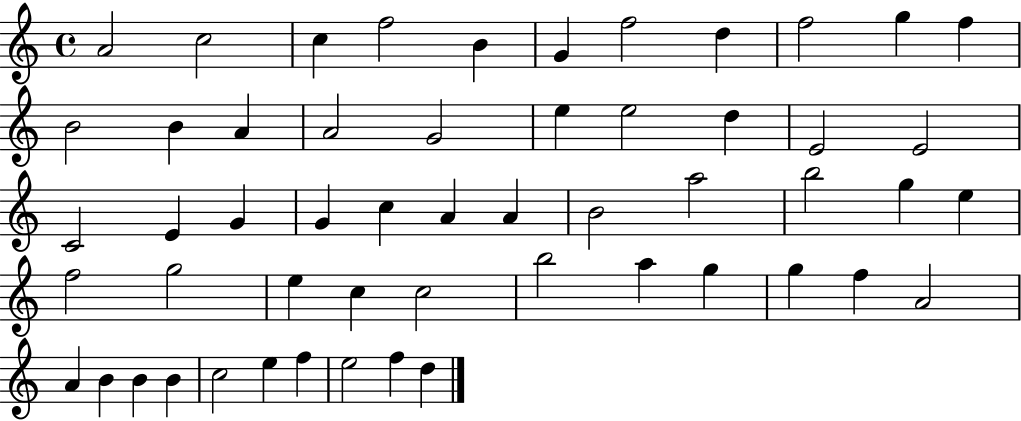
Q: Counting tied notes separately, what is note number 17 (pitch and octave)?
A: E5